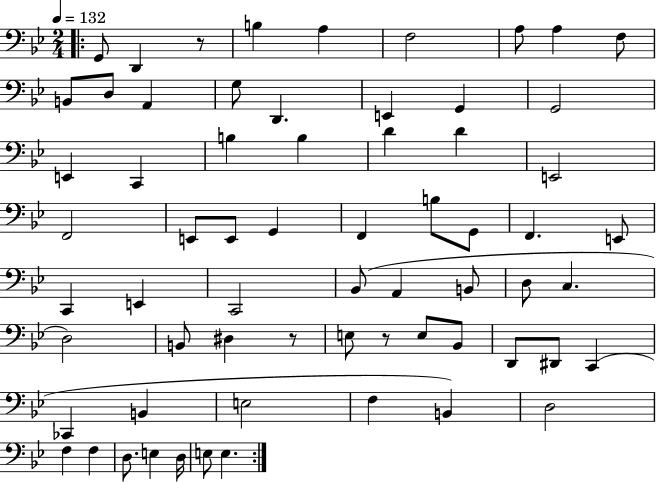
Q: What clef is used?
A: bass